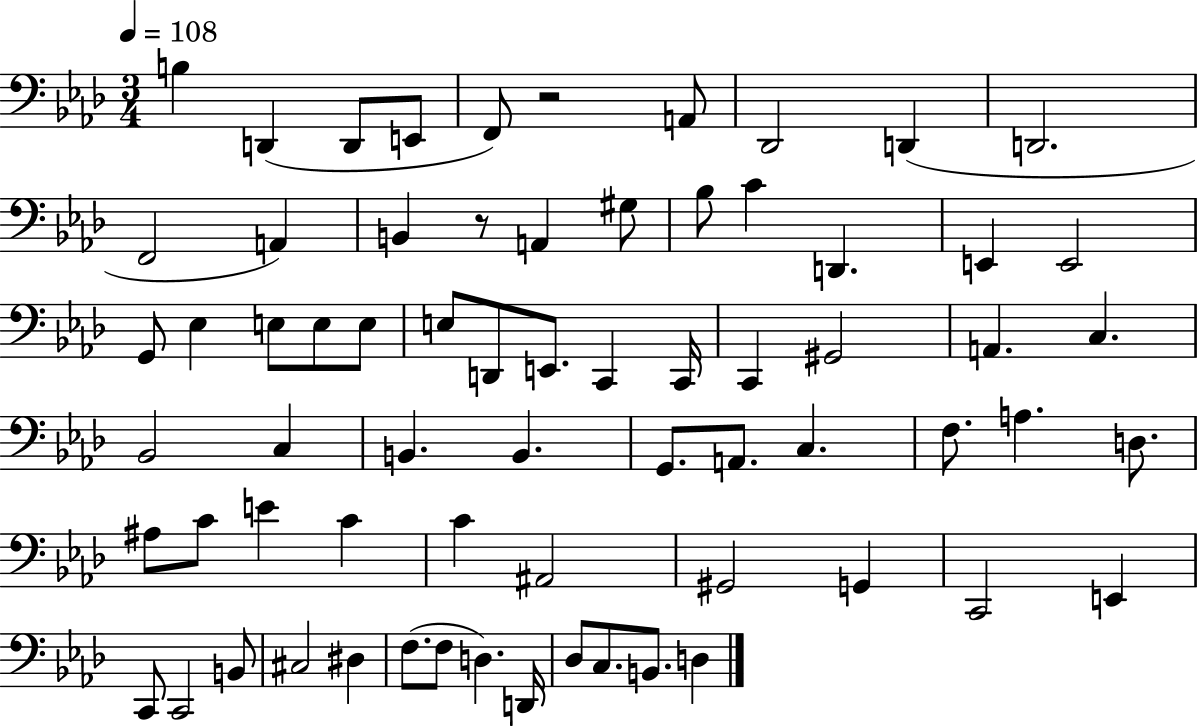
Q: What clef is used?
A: bass